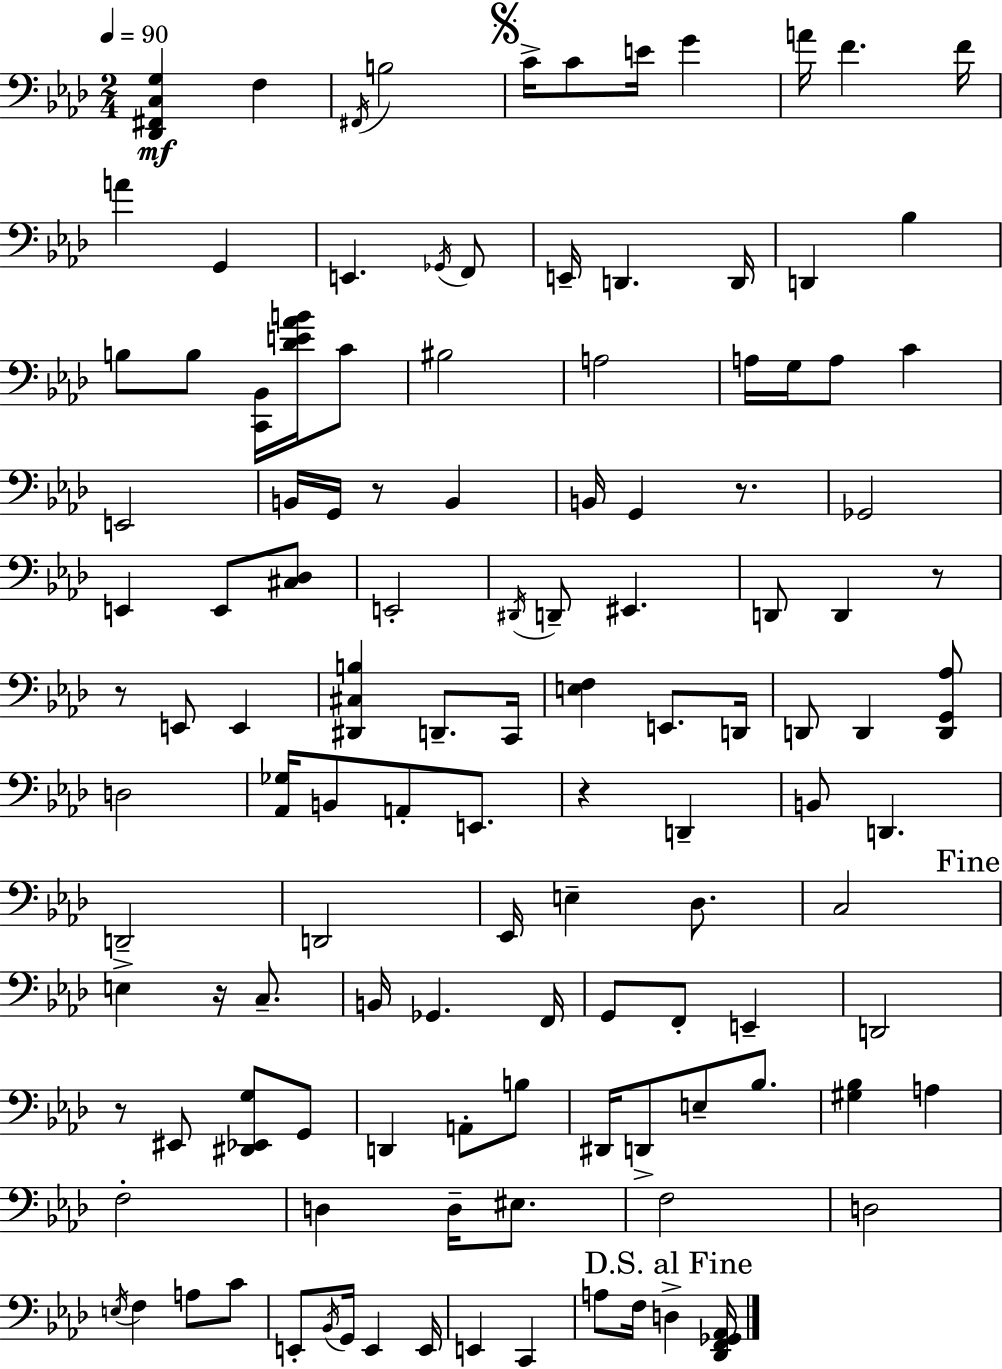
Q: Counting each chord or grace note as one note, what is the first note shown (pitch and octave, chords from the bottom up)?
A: [Db2,F#2,C3,G3]